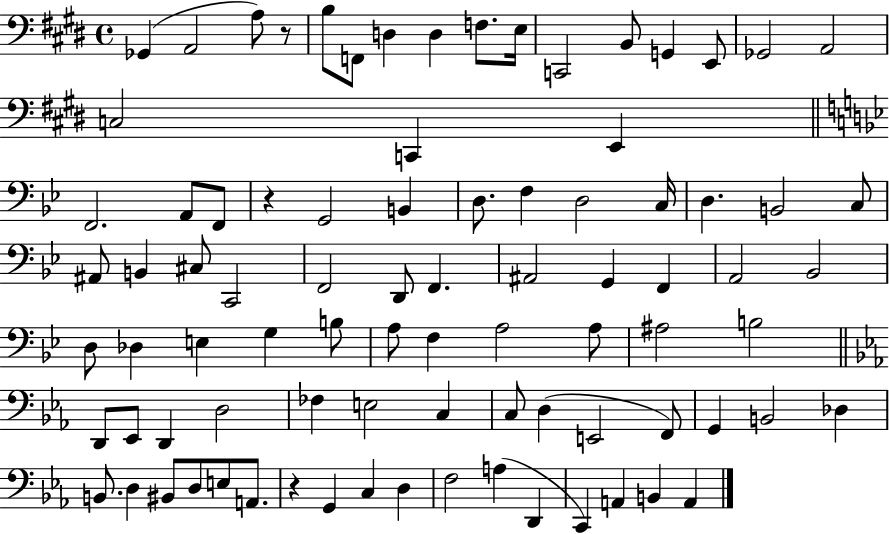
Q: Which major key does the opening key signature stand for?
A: E major